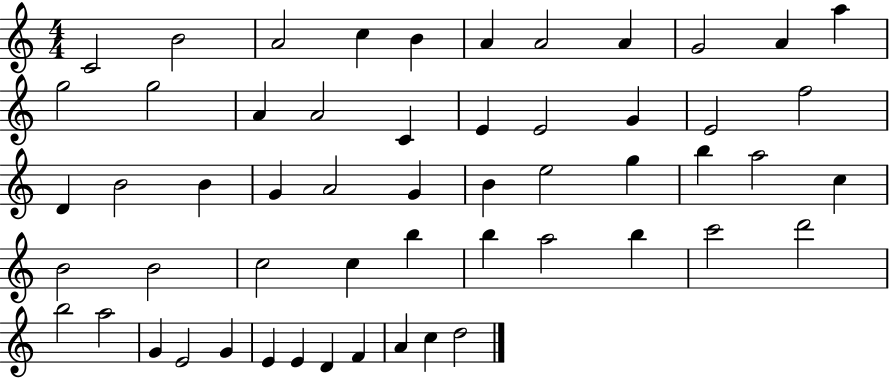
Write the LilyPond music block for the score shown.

{
  \clef treble
  \numericTimeSignature
  \time 4/4
  \key c \major
  c'2 b'2 | a'2 c''4 b'4 | a'4 a'2 a'4 | g'2 a'4 a''4 | \break g''2 g''2 | a'4 a'2 c'4 | e'4 e'2 g'4 | e'2 f''2 | \break d'4 b'2 b'4 | g'4 a'2 g'4 | b'4 e''2 g''4 | b''4 a''2 c''4 | \break b'2 b'2 | c''2 c''4 b''4 | b''4 a''2 b''4 | c'''2 d'''2 | \break b''2 a''2 | g'4 e'2 g'4 | e'4 e'4 d'4 f'4 | a'4 c''4 d''2 | \break \bar "|."
}